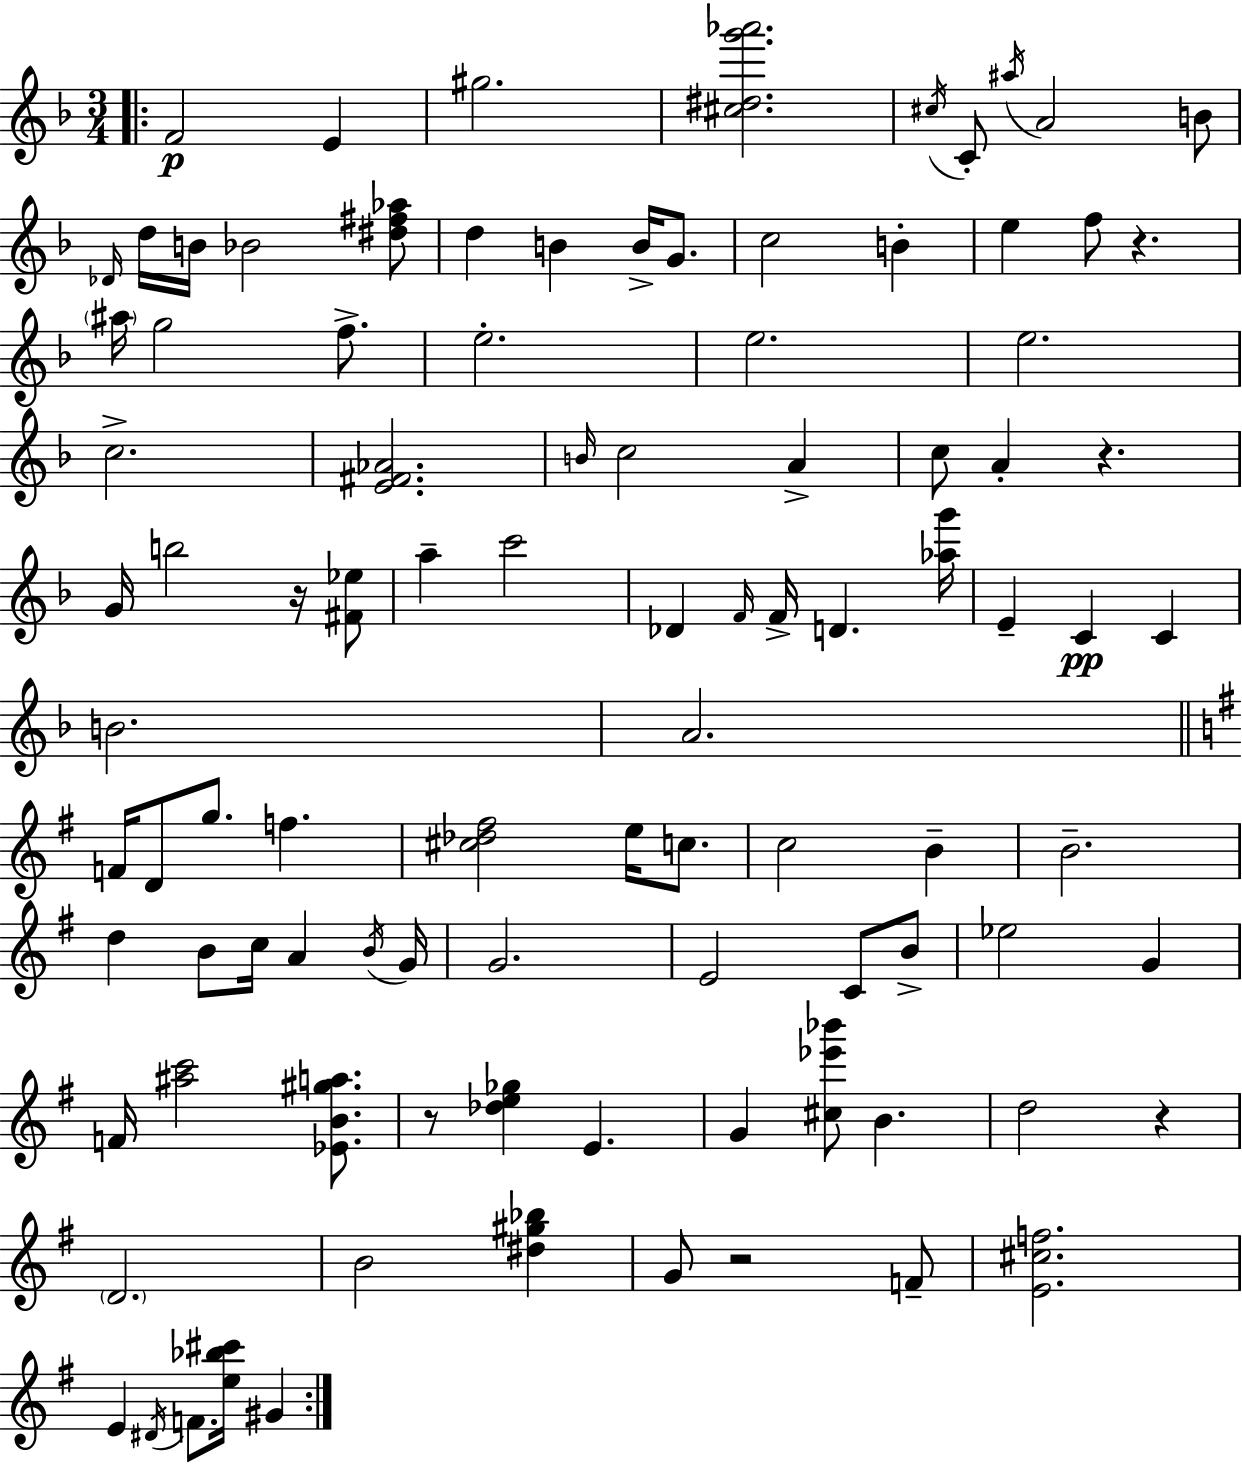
{
  \clef treble
  \numericTimeSignature
  \time 3/4
  \key f \major
  \repeat volta 2 { \bar ".|:" f'2\p e'4 | gis''2. | <cis'' dis'' g''' aes'''>2. | \acciaccatura { cis''16 } c'8-. \acciaccatura { ais''16 } a'2 b'8 | \break \grace { des'16 } d''16 b'16 bes'2 <dis'' fis'' aes''>8 | d''4 b'4 b'16-> g'8. | c''2 b'4-. | e''4 f''8 r4. | \break \parenthesize ais''16 g''2 f''8.-> | e''2.-. | e''2. | e''2. | \break c''2.-> | <e' fis' aes'>2. | \grace { b'16 } c''2 a'4-> | c''8 a'4-. r4. | \break g'16 b''2 r16 <fis' ees''>8 | a''4-- c'''2 | des'4 \grace { f'16 } f'16-> d'4. <aes'' g'''>16 | e'4-- c'4\pp c'4 | \break b'2. | a'2. | \bar "||" \break \key g \major f'16 d'8 g''8. f''4. | <cis'' des'' fis''>2 e''16 c''8. | c''2 b'4-- | b'2.-- | \break d''4 b'8 c''16 a'4 \acciaccatura { b'16 } g'16 | g'2. | e'2 c'8 b'8-> | ees''2 g'4 | \break f'16 <ais'' c'''>2 <ees' b' gis'' a''>8. | r8 <des'' e'' ges''>4 e'4. | g'4 <cis'' ees''' bes'''>8 b'4. | d''2 r4 | \break \parenthesize d'2. | b'2 <dis'' gis'' bes''>4 | g'8 r2 f'8-- | <e' cis'' f''>2. | \break e'4 \acciaccatura { dis'16 } f'8. <e'' bes'' cis'''>16 gis'4 | }
}